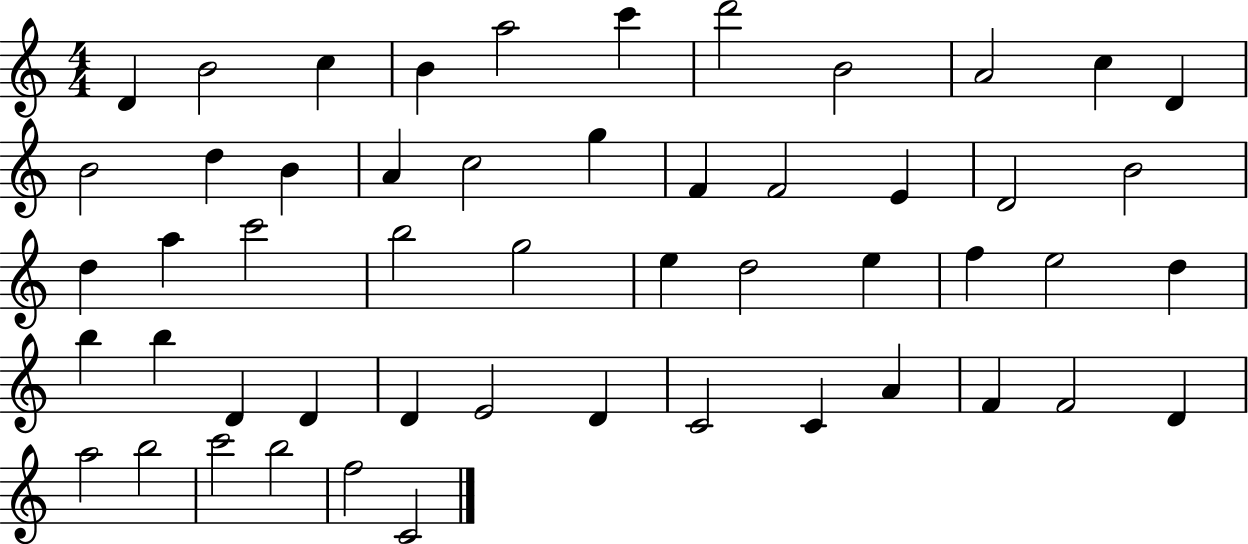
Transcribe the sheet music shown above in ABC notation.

X:1
T:
M:4/4
L:1/8
K:C
D2 B4 c2 | B2 a4 c'2 | d'4 B4 | A4 c2 D2 |
B4 d2 B2 | A2 c4 g2 | F2 F4 E2 | D4 B4 |
d2 a2 c'4 | b4 g4 | e2 d4 e2 | f2 e4 d2 |
b2 b2 D2 D2 | D2 E4 D2 | C4 C2 A2 | F2 F4 D2 |
a4 b4 | c'4 b4 | f4 C4 |]